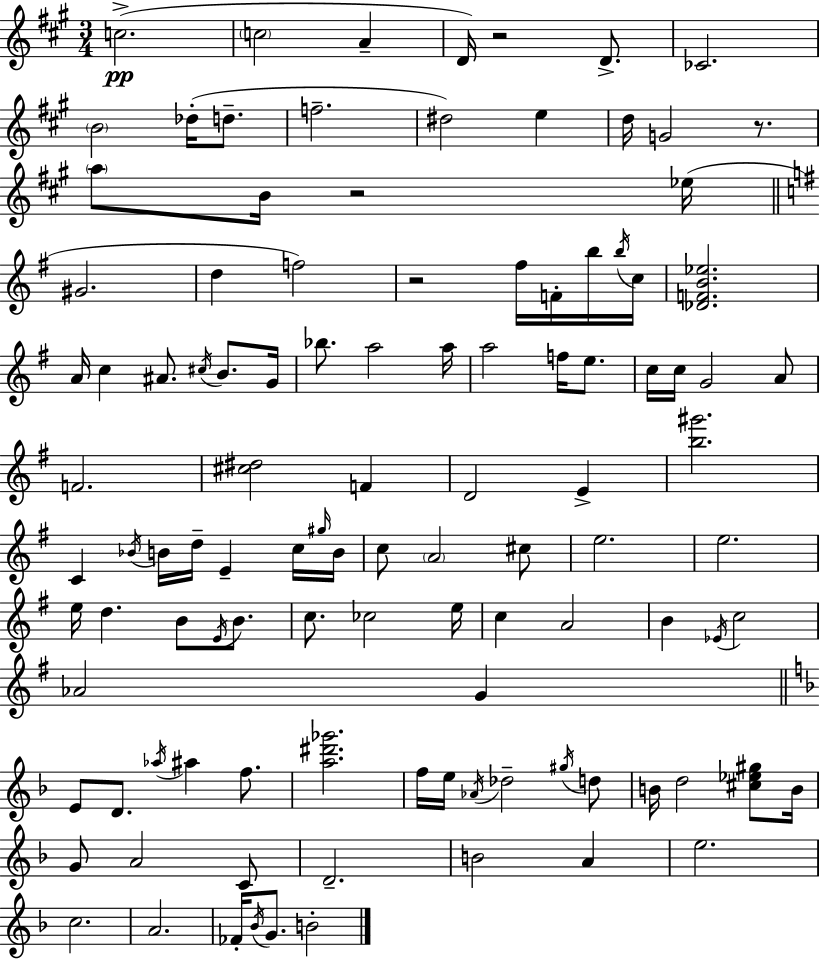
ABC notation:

X:1
T:
M:3/4
L:1/8
K:A
(!pp!!accent!=c6 | =c4 !tenuto!A2 | D/2) z4 !accent!D3/2 | _C6 |
B4 (._d/2 !tenuto!=d3/2 | !tenuto!=f6 | ^d4) e2 | d/2 =G4 z3/2 |
a B/2 z4 (_e/2 ||
K:Em
^G6 | d2 =f4) | z4 f/2 .=F/2 b/2 {/b/2} c/2 | [_D=FB_e]6 |
A/2 c2 ^A3/2 {/^c/2} B3/2 G/2 | _b3/2 a4 a/2 | a4 =f/2 e3/2 | c/2 c/2 G4 A |
=F6 | [^c^d]4 =F2 | D4 !accent!E2 | [b^g']6 |
C2 {/_B/2} =B/2 !tenuto!d/2 !tenuto!E2 c/2 {^g/2} =B/2 | c A4 ^c | e6 | e6 |
e/2 d3 B {/E/2} B3/2 | c3/2 _c4 e/2 | c2 A4 | B2 {/_E/2} c4 |
_A4 G2 ||
K:F
E D3/2 {/_a/2} ^a2 f3/2 | [a^d'_g']6 | f/2 e/2 {/_A/2} !tenuto!_d4 {/^g/2} =d | =B/2 d4 [^c_e^g] =B/2 |
G A4 C | !tenuto!D6 | =B4 A2 | e6 |
c6 | A6 | ._F/2 {/B/2} G3/2 .=B4 |]